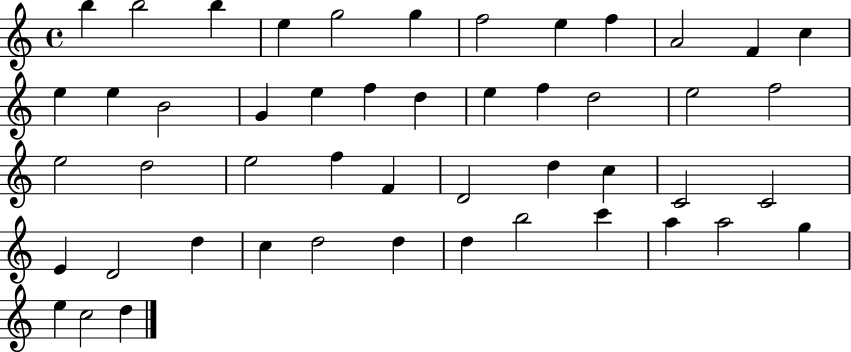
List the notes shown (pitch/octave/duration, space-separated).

B5/q B5/h B5/q E5/q G5/h G5/q F5/h E5/q F5/q A4/h F4/q C5/q E5/q E5/q B4/h G4/q E5/q F5/q D5/q E5/q F5/q D5/h E5/h F5/h E5/h D5/h E5/h F5/q F4/q D4/h D5/q C5/q C4/h C4/h E4/q D4/h D5/q C5/q D5/h D5/q D5/q B5/h C6/q A5/q A5/h G5/q E5/q C5/h D5/q